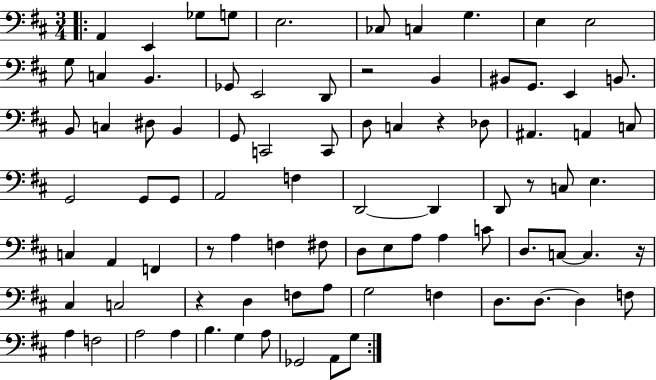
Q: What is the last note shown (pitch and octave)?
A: G3